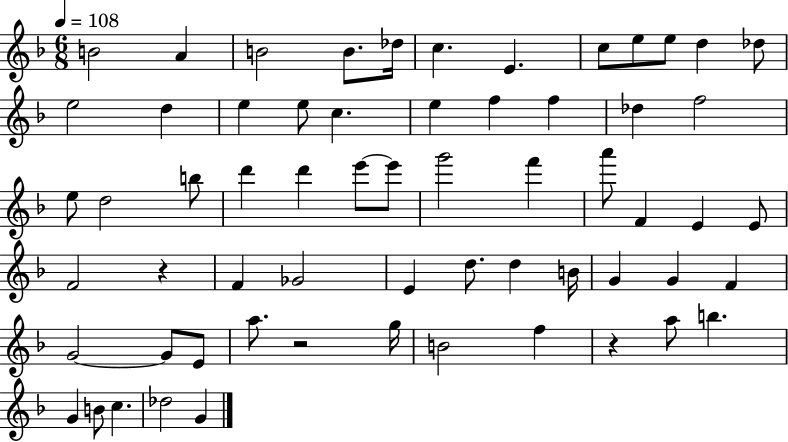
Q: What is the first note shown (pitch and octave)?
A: B4